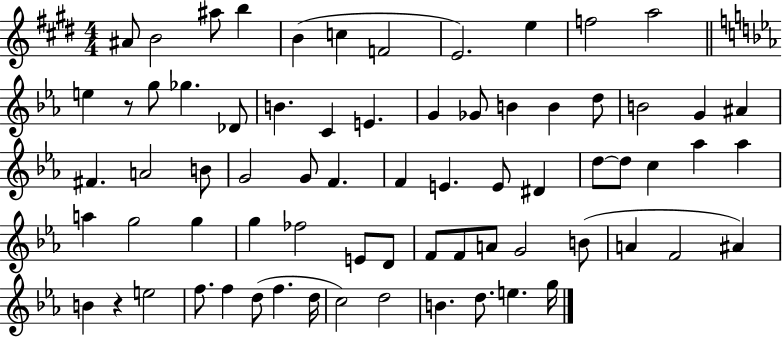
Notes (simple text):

A#4/e B4/h A#5/e B5/q B4/q C5/q F4/h E4/h. E5/q F5/h A5/h E5/q R/e G5/e Gb5/q. Db4/e B4/q. C4/q E4/q. G4/q Gb4/e B4/q B4/q D5/e B4/h G4/q A#4/q F#4/q. A4/h B4/e G4/h G4/e F4/q. F4/q E4/q. E4/e D#4/q D5/e D5/e C5/q Ab5/q Ab5/q A5/q G5/h G5/q G5/q Fb5/h E4/e D4/e F4/e F4/e A4/e G4/h B4/e A4/q F4/h A#4/q B4/q R/q E5/h F5/e. F5/q D5/e F5/q. D5/s C5/h D5/h B4/q. D5/e. E5/q. G5/s